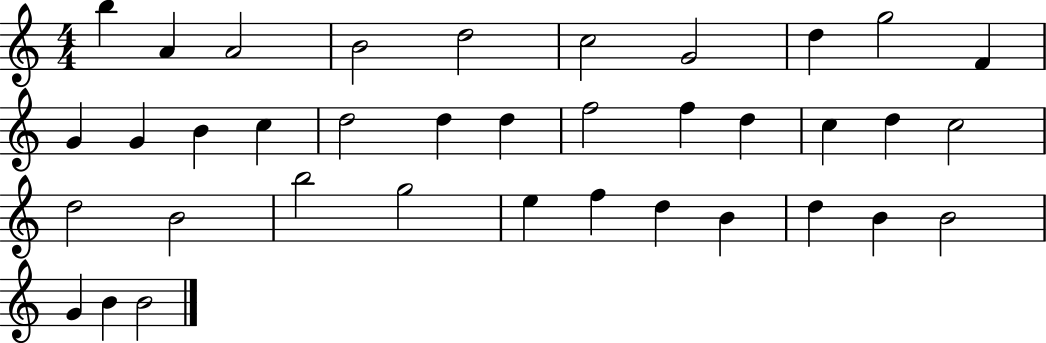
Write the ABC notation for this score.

X:1
T:
M:4/4
L:1/8
K:C
b2 A2 A4 | B4 d4 | c4 G4 | d2 g4 F2 |
G2 G2 B2 c2 | d4 d2 d2 | f4 f2 d2 | c2 d2 c4 |
d4 B4 | b4 g4 | e2 f2 d2 B2 | d2 B2 B4 |
G2 B2 B4 |]